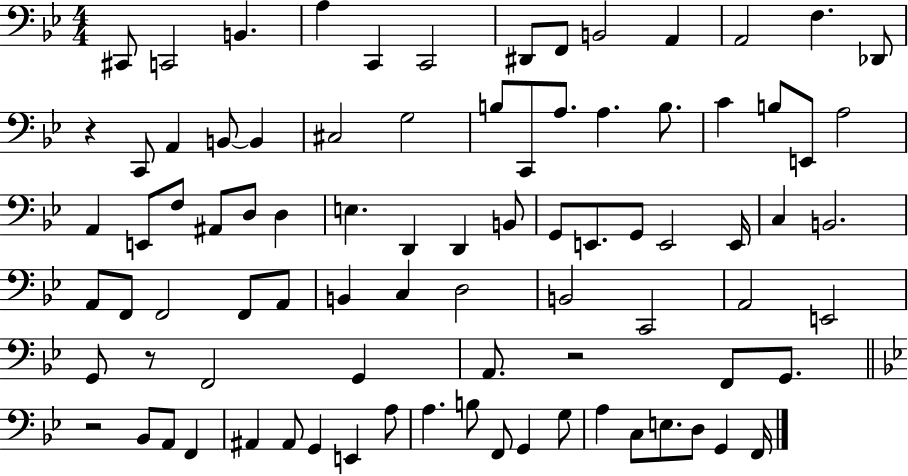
X:1
T:
M:4/4
L:1/8
K:Bb clef=bass
^C,, =C,,4 =B,,3 | A,2 C,,2 C,,4 | ^D,, F,, =B,,4 A,,2 | A,,4 F,3 _D,, |
z2 C,, A,,2 =B,,- =B,,2 | ^C,4 G,4 | =B, C,, A,3/2 A,3 =B,3/2 | C2 =B, =E,, A,4 |
A,,2 =E,, F, ^A,, D, D,2 | =E,3 D,,2 D,,2 =B,, | G,, =E,,3/2 G,, =E,,4 =E,,/2 | C,2 =B,,6 |
A,, F,, F,,4 F,, A,, | =B,,2 C,2 D,4 | =B,,4 C,,4 | A,,4 =E,,4 |
G,, z F,,4 G,,2 | A,,3/2 z4 F,, G,,3/2 ||
K:Gm clef=bass
z4 B,, A,, F,,2 | ^A,,2 ^A,, G,,2 =E,,2 =A, | A,3 =B, F,, G,,2 G, | A,2 C, =E,3/2 D, G,,2 F,,/2 |]